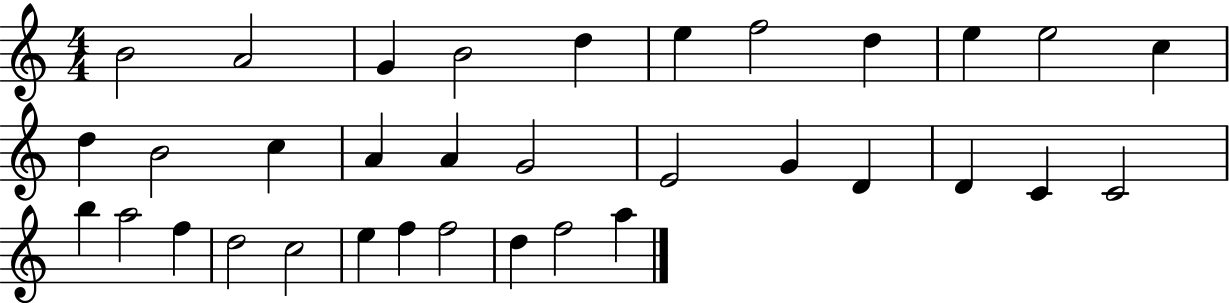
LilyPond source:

{
  \clef treble
  \numericTimeSignature
  \time 4/4
  \key c \major
  b'2 a'2 | g'4 b'2 d''4 | e''4 f''2 d''4 | e''4 e''2 c''4 | \break d''4 b'2 c''4 | a'4 a'4 g'2 | e'2 g'4 d'4 | d'4 c'4 c'2 | \break b''4 a''2 f''4 | d''2 c''2 | e''4 f''4 f''2 | d''4 f''2 a''4 | \break \bar "|."
}